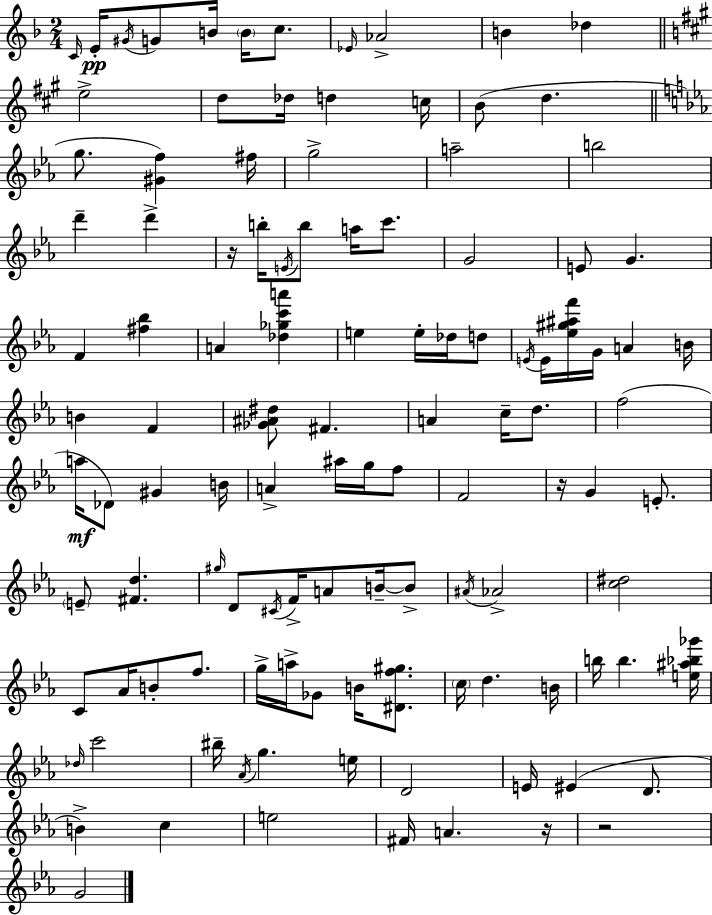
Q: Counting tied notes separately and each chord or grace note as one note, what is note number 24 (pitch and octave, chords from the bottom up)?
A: B5